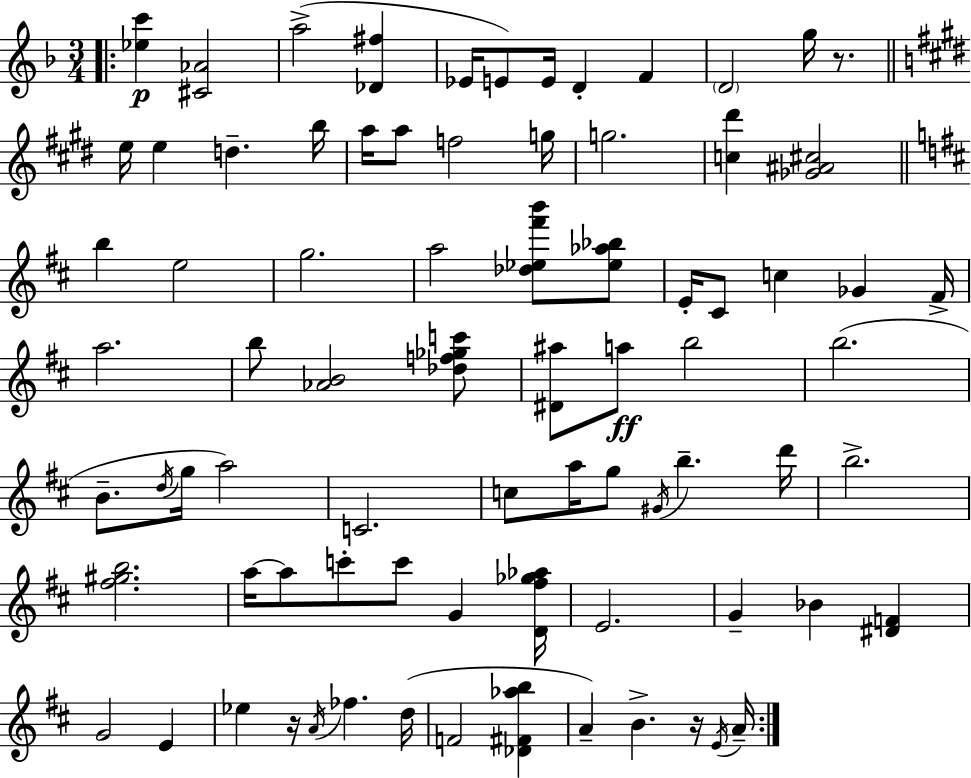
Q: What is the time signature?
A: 3/4